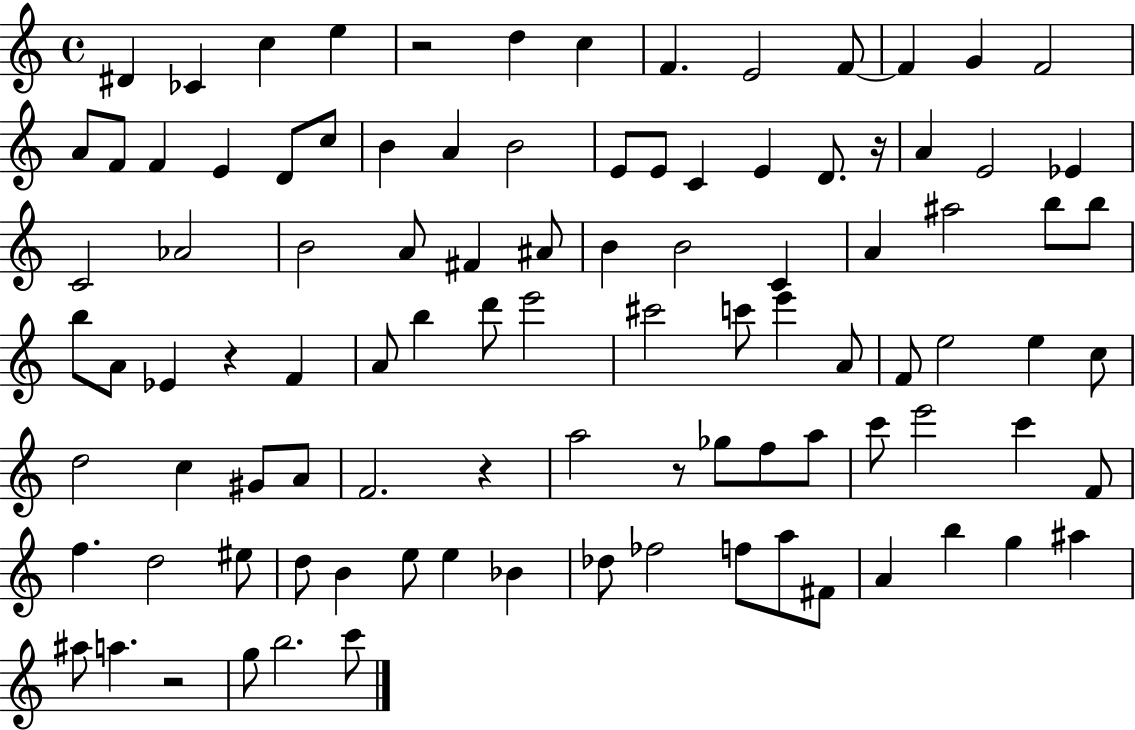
X:1
T:
M:C
L:1/8
K:C
^D2 _C2 =c2 e2 | z4 d2 c2 | F3 E4 F- | F2 G2 F4 |
A F F2 E2 D c | B2 A2 B4 | E E C2 E2 D3/2 z/2 | A2 E4 _E2 |
C4 _A4 | B4 A ^F2 ^A | B2 B4 C2 | A2 ^a4 b b |
b A _E2 z2 F2 | A b2 d' e'4 | ^c'4 =c' e'2 A | F e4 e2 c |
d4 c2 ^G A | F6 z2 | a4 z _g f a | c' e'4 c'2 F |
f3 d4 ^e | d B2 e e2 _B2 | _d _f4 =f a ^F | A2 b2 g2 ^a2 |
^a =a3 z4 | g b6 c' |]